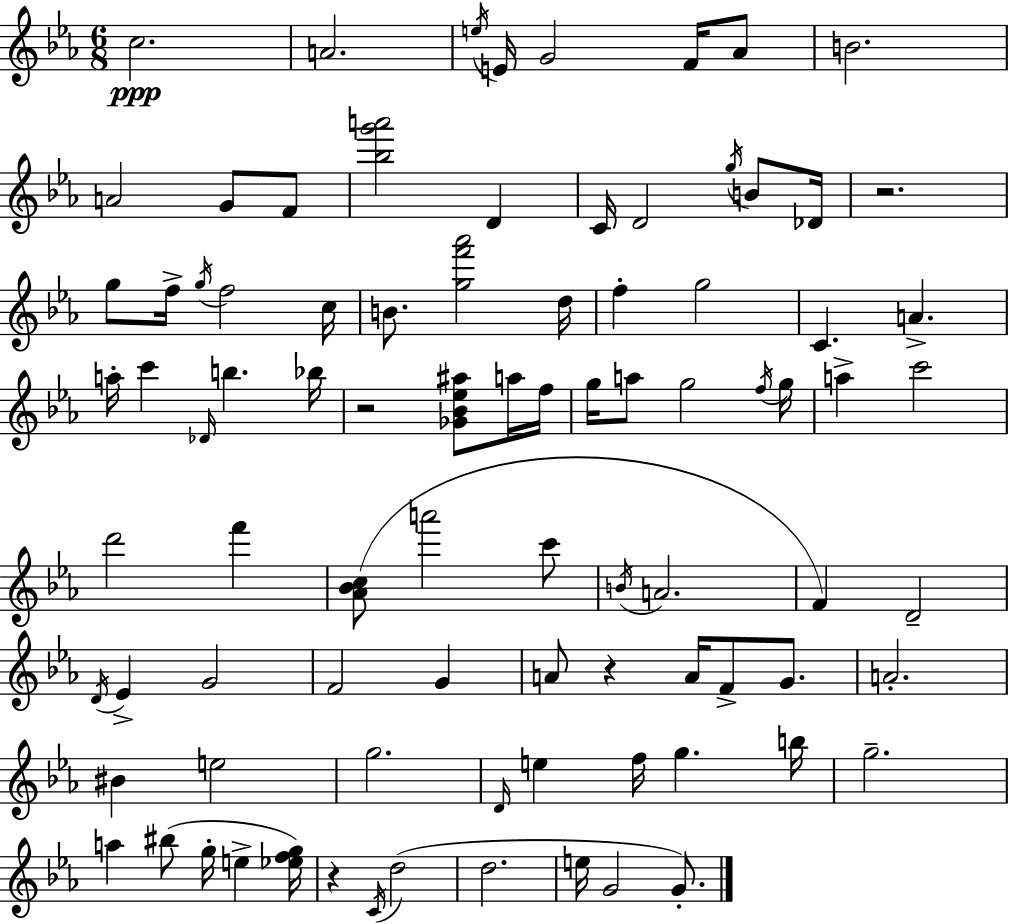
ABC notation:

X:1
T:
M:6/8
L:1/8
K:Eb
!ppp!c6 | =A6 | {/=e/2} =E/2 G4 F/2 A | =B6 |
=A4 G F | [bg'=a']4 D2 | C/2 D4 {/g/2} =B _D/2 | z6 |
g !accent!f/2 {/g/2} f4 c/2 | =B3/2 [gf'a']4 d/2 | .f2 g4 | C3 !accent!=A3 |
.=a/2 c'2 {_D/2} =b3 _b/2 | z4 [_GBe^a] =a/2 f/2 | g/2 =a g4 {/f/2} g/2 | !accent!=a2 c'4 |
d'4 f'2 | ([ABc] =a'4 c' | {/=B/2} =A6 | F2) !tenuto!D4 |
{/D/2} !accent!E2 G4 | F4 G2 | =A z2 =A/2 !accent!F G3/2 | .=A6 |
^B2 =e4 | g6 | {D/2} =e2 f/2 g3 =b/2 | !tenuto!g6 |
=a2 (^b .g/2 !accent!=e2 [_efg]/2) | z2 {/C/2} (d4 | d6 | =e/2 G4 .G3/2) |]